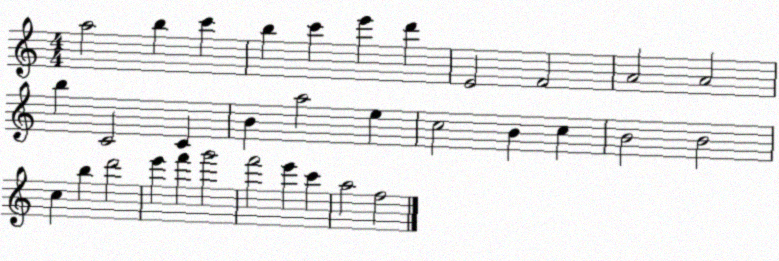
X:1
T:
M:4/4
L:1/8
K:C
a4 b2 c'2 | b2 c'2 e'2 d'2 | E4 F4 | A4 A4 |
b2 C4 C2 | B2 a4 e2 | c4 B2 c2 | B4 B4 |
c2 b2 d'4 | e'2 f'2 g'4 | f'4 e'2 c'2 | a4 f4 |]